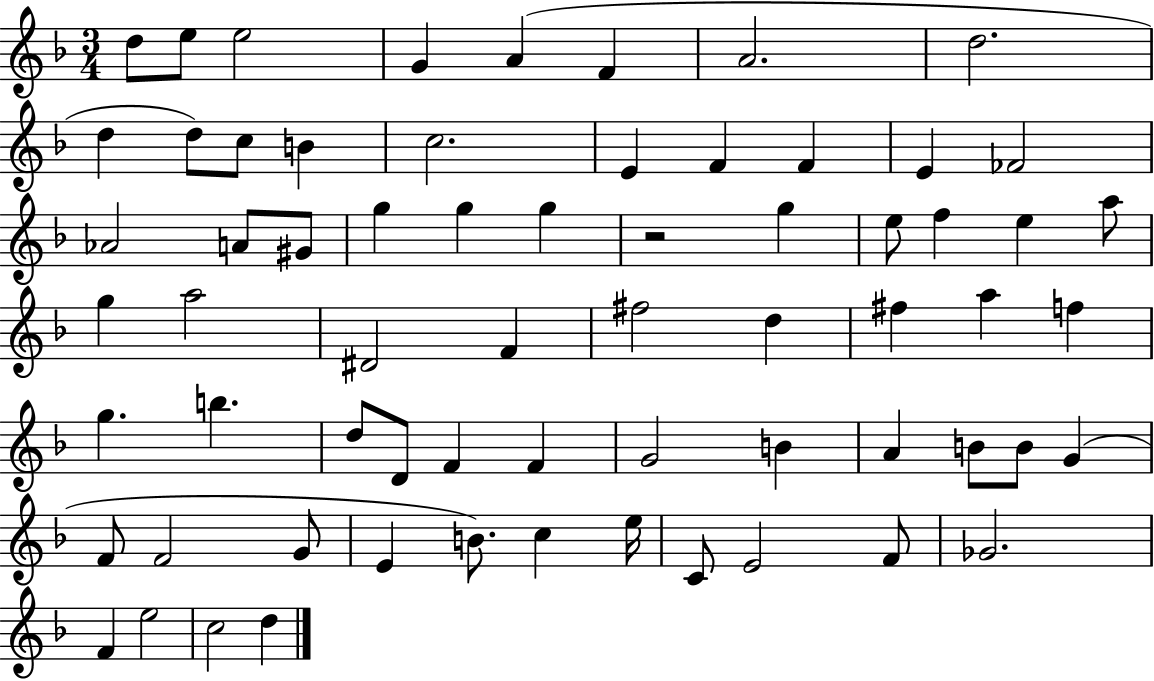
{
  \clef treble
  \numericTimeSignature
  \time 3/4
  \key f \major
  d''8 e''8 e''2 | g'4 a'4( f'4 | a'2. | d''2. | \break d''4 d''8) c''8 b'4 | c''2. | e'4 f'4 f'4 | e'4 fes'2 | \break aes'2 a'8 gis'8 | g''4 g''4 g''4 | r2 g''4 | e''8 f''4 e''4 a''8 | \break g''4 a''2 | dis'2 f'4 | fis''2 d''4 | fis''4 a''4 f''4 | \break g''4. b''4. | d''8 d'8 f'4 f'4 | g'2 b'4 | a'4 b'8 b'8 g'4( | \break f'8 f'2 g'8 | e'4 b'8.) c''4 e''16 | c'8 e'2 f'8 | ges'2. | \break f'4 e''2 | c''2 d''4 | \bar "|."
}